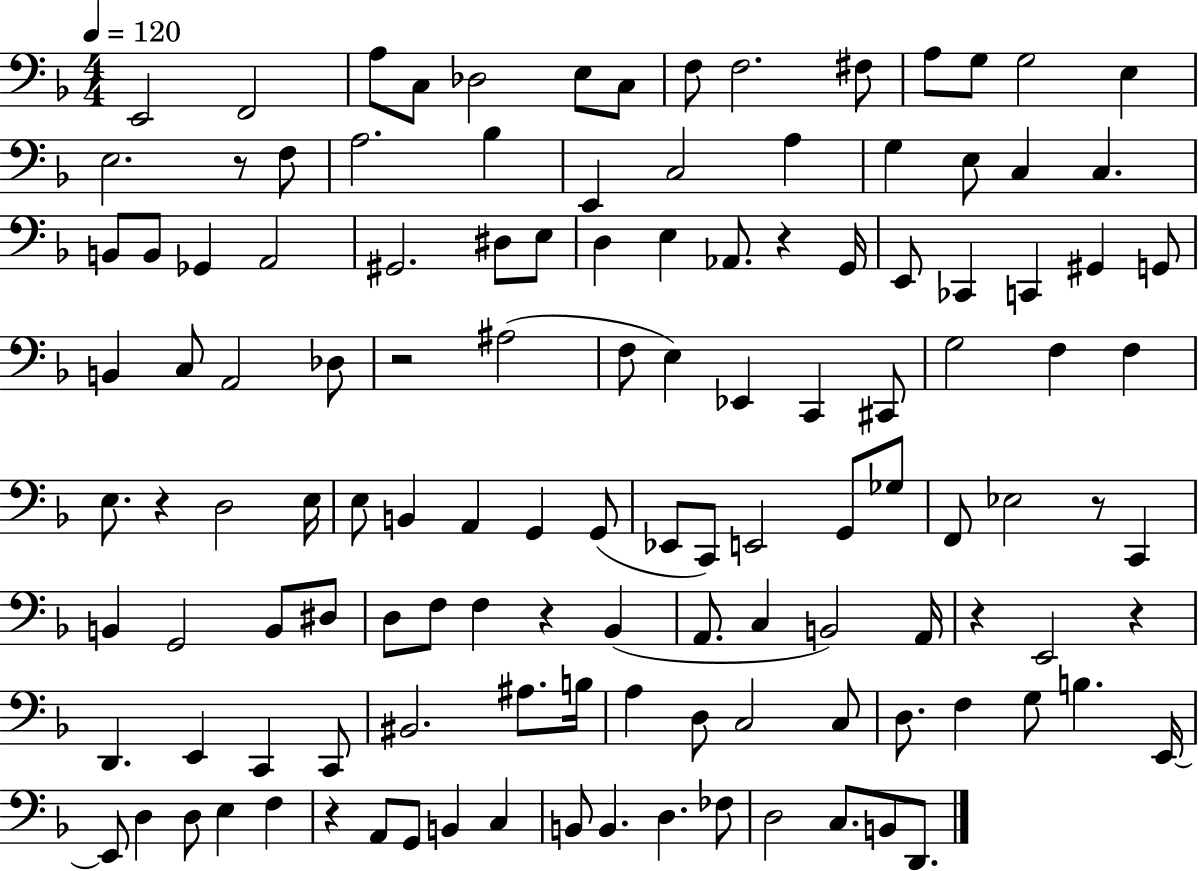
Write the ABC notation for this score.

X:1
T:
M:4/4
L:1/8
Q:1/4=120
K:F clef=bass
E,,4 F,,4 | A, C, _D,4 E, C, | F, F,6 ^F, | A, G, G,4 E,2 |
E,6 z F, | A,6 B,2 | E,,2 C,4 A,2 | G,2 E, C,2 C,3 |
=B,, =B,, _G,,2 A,,4 | ^G,,6 ^D, E, | D,2 E,2 _A,,3/2 z2 G,,/2 | E,, _C,,2 =C,,2 ^G,,2 =G,, |
=B,,2 C, A,,4 _D, | z4 (^A,4 | F, E,2) _E,,2 C,,2 ^C,, | G,4 F,2 F,2 |
E,3/2 z2 D,4 E,/2 | E, =B,,2 A,,2 G,,2 (G,, | _E,, C,,) =E,,4 G,, _G, | F,, _E,4 z C,,2 |
=B,,2 G,,4 =B,, ^D, | D, F, F,2 z2 (B,,2 | A,,3/2 C,2 =B,,4) A,,/2 | z2 E,,4 z2 |
D,,3 E,,2 C,,2 C,, | ^B,,6 ^A,3/2 =B,/2 | A,2 D, C,4 C, | D,3/2 F,2 G, =B,3 E,,/2- |
E,, D,2 D, E,2 F,2 | z2 A,, G,, =B,,2 C,2 | =B,, =B,,3 D,3 _F, | D,4 C,3/2 =B,, D,,3/2 |]